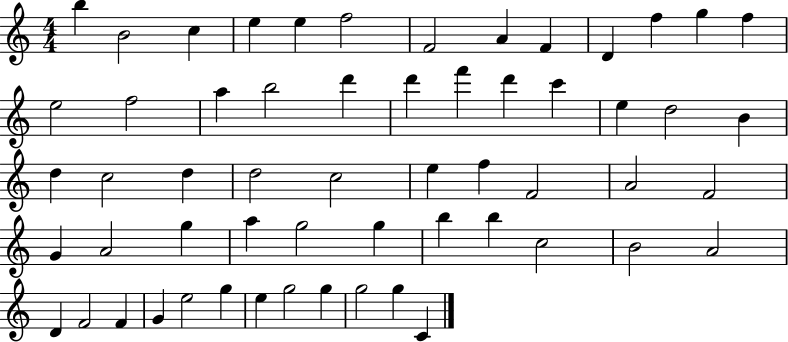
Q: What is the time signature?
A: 4/4